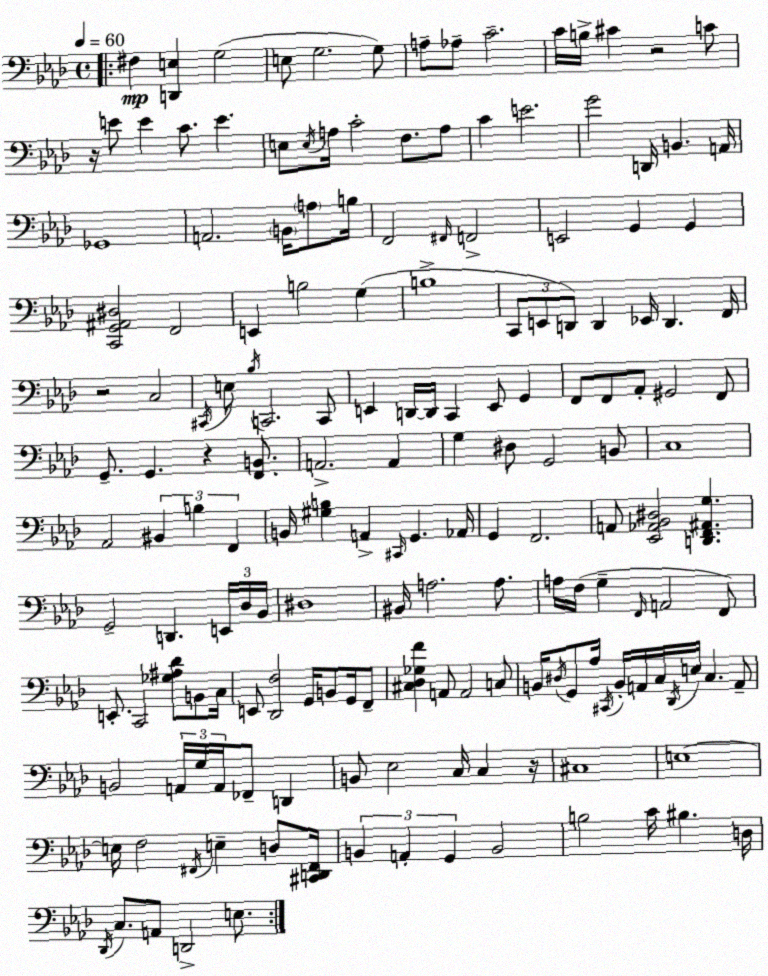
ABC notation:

X:1
T:
M:C
L:1/8
Q:1/4=60
K:Ab clef=bass
|: !mp!^F,2 [=D,,=E,]2 (G,4 | =E, G,6 G,) | !tenuto!=A, !tenuto!_A, !tenuto!C6 | C/2 !accent!=B,/2 ^C2 z4 =C |
z/2 =E =E2 C3/2 =E3 | =E, {/=E,/2} =A,/2 .C4 F,3/2 =A, | C2 =E6 | G4 =D,,/2 =B,,3 =A,,/2 |
_G,,8 | =A,,6 =B,,/2 =A, =B,/2 | F,,4 {^F,,/2} !accent!=F,,4 | =E,,4 G,,2 G,,2 |
[C,,G,,^A,,^D,]4 F,,4 | =E,,2 =B,4 (G,2 | !accent!=B,8 | (3C,, =E,, =D,,) =D,,2 _E,,/2 =D,,3 F,,/2 |
z4 C,4 | {/^C,,/2} =E, {/B,/2} =C,,6 =C,, | =E,,2 =D,,/2- =D,,/2 C,,2 =E,, G,,2 | F,, F,, .A,, ^G,,4 F,, |
!tenuto!G,,3/2 G,,3 z2 [F,,=B,,]3/2 | !accent!=A,,6 =A,,2 | G,2 ^D, G,,4 =B,, | C,8 |
A,,4 (3^B,,2 =B,2 F,,2 | =B,,/2 [^G,=B,]2 !accent!=A,,2 {^C,,/2} =G,,3 _A,,/2 | G,,2 F,,6 | =A,, [E,,_A,,B,,^D,]4 [=D,,F,,^A,,G,]3 |
!tenuto!G,,4 =D,,3 (3=E,,/2 _D,/2 B,,/2 | ^D,8 | ^B,,/2 =A,6 =A,3/2 | =A,/2 (F,/2 !tenuto!G,2 {F,,/2} =A,,4 F,,) |
.=E,,3/2 C,,4 [_G,^A,D] =B,, C,/2 | =E,, [D,,F,]4 G,,/2 =B,, G,,/2 !tenuto!F,, | [^C,D,_G,F]2 =A,, =A,,4 =C, | =B,,/2 {/^D,/2} G,, A,/2 {/^C,,/2} .=B,,/2 =A,,/2 =C,/2 {/_D,,/2} =E,/2 =C,3 !tenuto!=A,, |
=B,,4 (3=A,,/2 G,/2 =A,,/2 !tenuto!_F,, =D,,2 | =B,, E,4 C,/2 C,2 z/2 | ^C,8 | =E,8- |
=E,/2 F,4 {/^F,,/2} !tenuto!=E,2 =D, [^C,,=D,,^F,,]/2 | (3=B,,2 .=A,,2 G,,2 =B,,4 | =B,4 C/2 ^B,3 =D,/2 | {/D,,/2} C,3/2 =A,, !accent!=D,,4 =E,3/2 :|